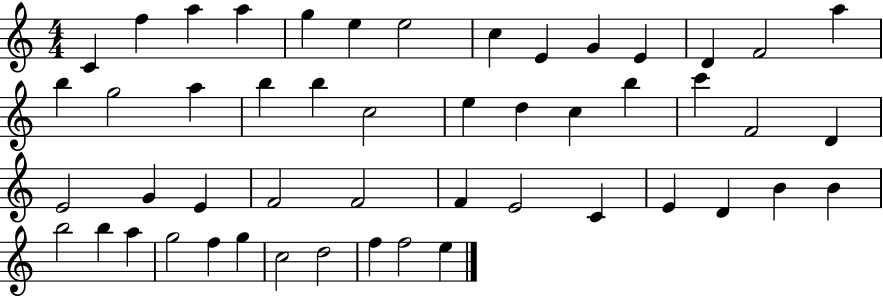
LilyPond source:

{
  \clef treble
  \numericTimeSignature
  \time 4/4
  \key c \major
  c'4 f''4 a''4 a''4 | g''4 e''4 e''2 | c''4 e'4 g'4 e'4 | d'4 f'2 a''4 | \break b''4 g''2 a''4 | b''4 b''4 c''2 | e''4 d''4 c''4 b''4 | c'''4 f'2 d'4 | \break e'2 g'4 e'4 | f'2 f'2 | f'4 e'2 c'4 | e'4 d'4 b'4 b'4 | \break b''2 b''4 a''4 | g''2 f''4 g''4 | c''2 d''2 | f''4 f''2 e''4 | \break \bar "|."
}